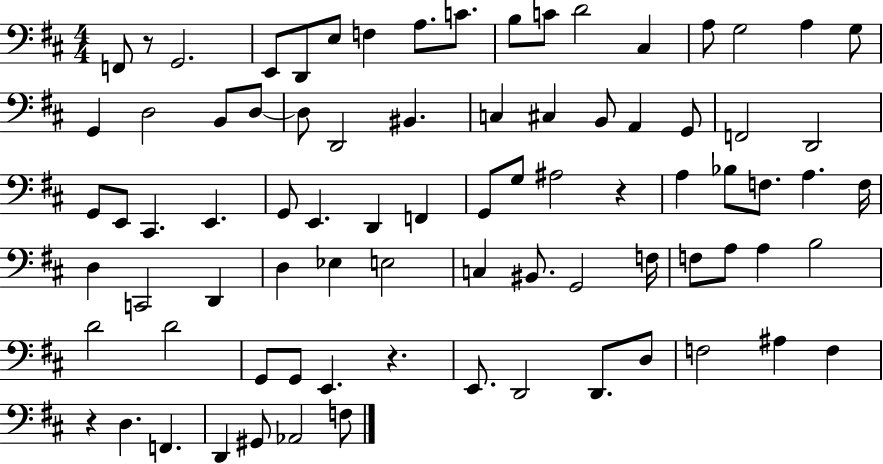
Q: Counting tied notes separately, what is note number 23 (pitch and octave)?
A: B#2